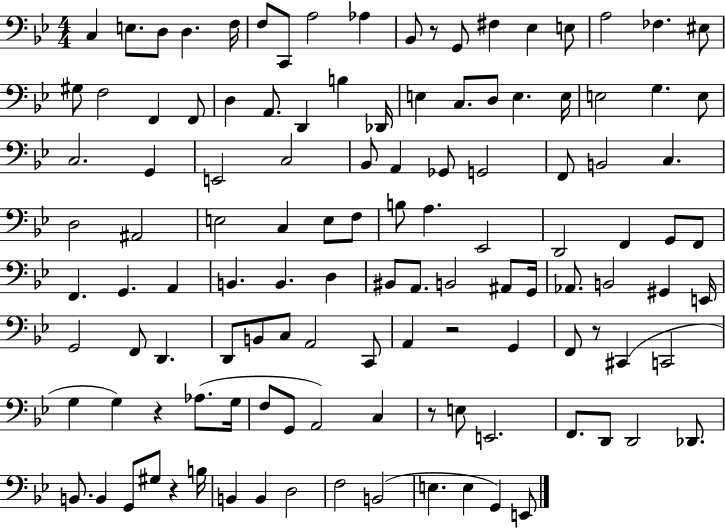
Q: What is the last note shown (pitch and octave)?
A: E2